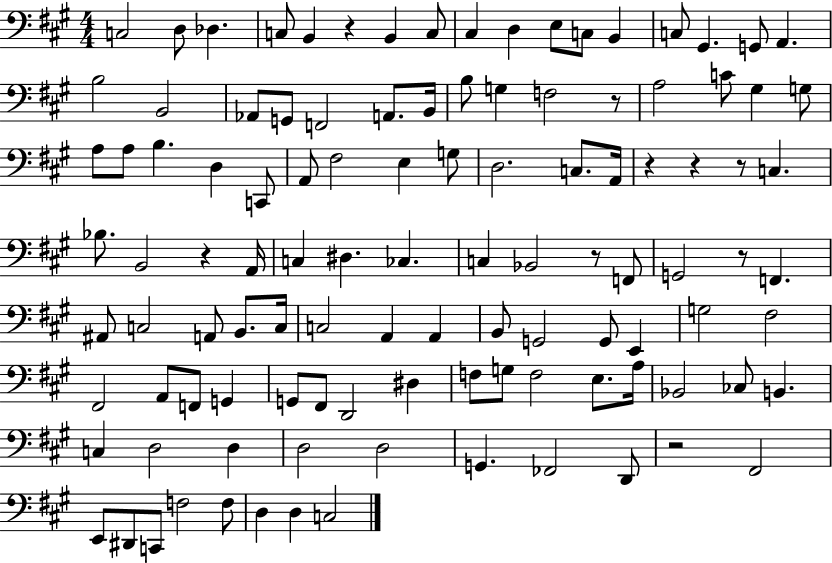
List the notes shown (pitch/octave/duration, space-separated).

C3/h D3/e Db3/q. C3/e B2/q R/q B2/q C3/e C#3/q D3/q E3/e C3/e B2/q C3/e G#2/q. G2/e A2/q. B3/h B2/h Ab2/e G2/e F2/h A2/e. B2/s B3/e G3/q F3/h R/e A3/h C4/e G#3/q G3/e A3/e A3/e B3/q. D3/q C2/e A2/e F#3/h E3/q G3/e D3/h. C3/e. A2/s R/q R/q R/e C3/q. Bb3/e. B2/h R/q A2/s C3/q D#3/q. Cb3/q. C3/q Bb2/h R/e F2/e G2/h R/e F2/q. A#2/e C3/h A2/e B2/e. C3/s C3/h A2/q A2/q B2/e G2/h G2/e E2/q G3/h F#3/h F#2/h A2/e F2/e G2/q G2/e F#2/e D2/h D#3/q F3/e G3/e F3/h E3/e. A3/s Bb2/h Cb3/e B2/q. C3/q D3/h D3/q D3/h D3/h G2/q. Fb2/h D2/e R/h F#2/h E2/e D#2/e C2/e F3/h F3/e D3/q D3/q C3/h